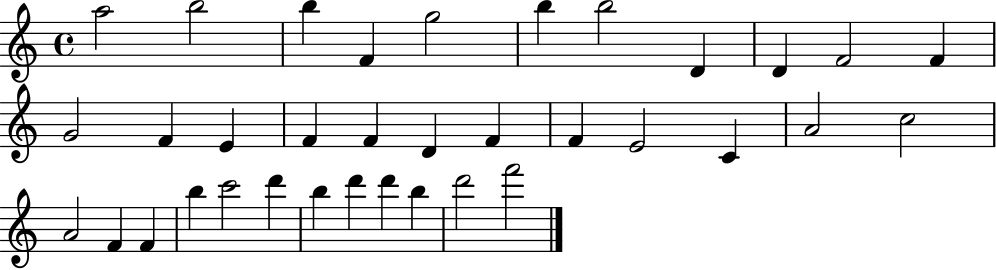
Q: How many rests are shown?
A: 0